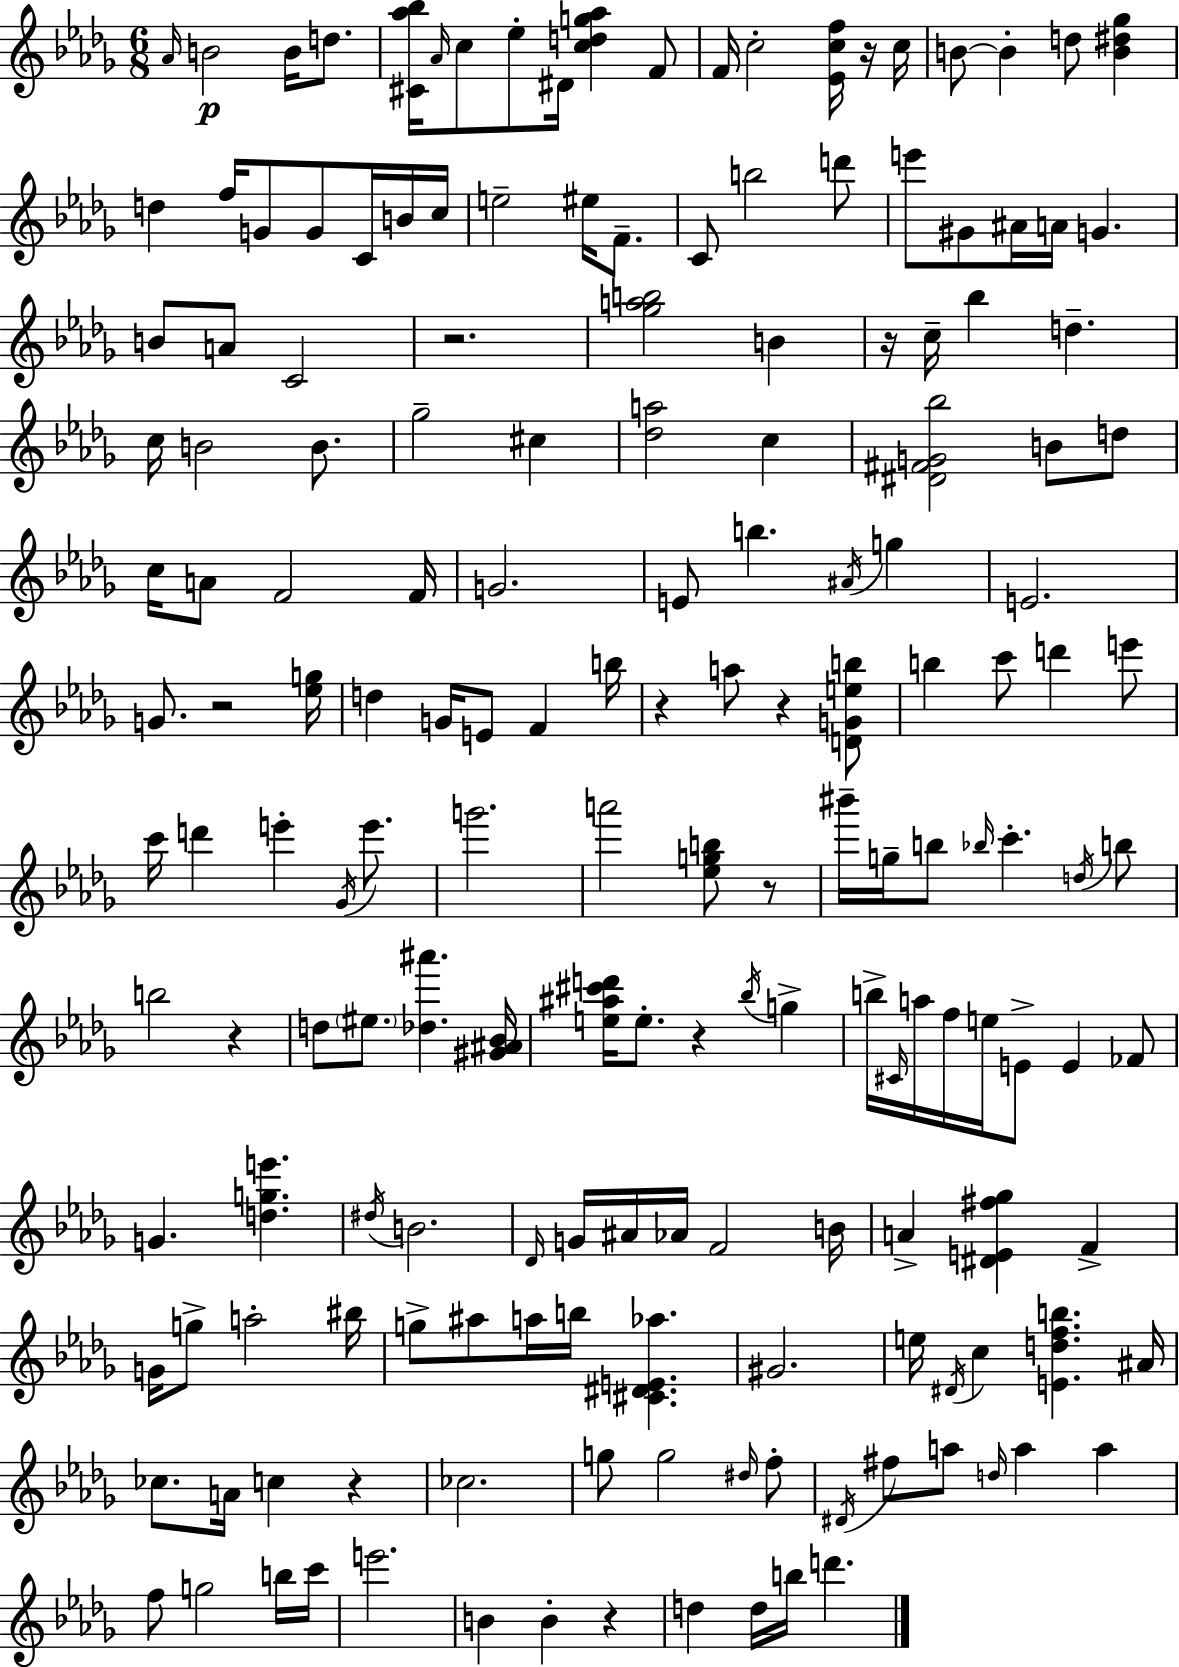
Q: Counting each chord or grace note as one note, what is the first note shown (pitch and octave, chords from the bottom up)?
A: Ab4